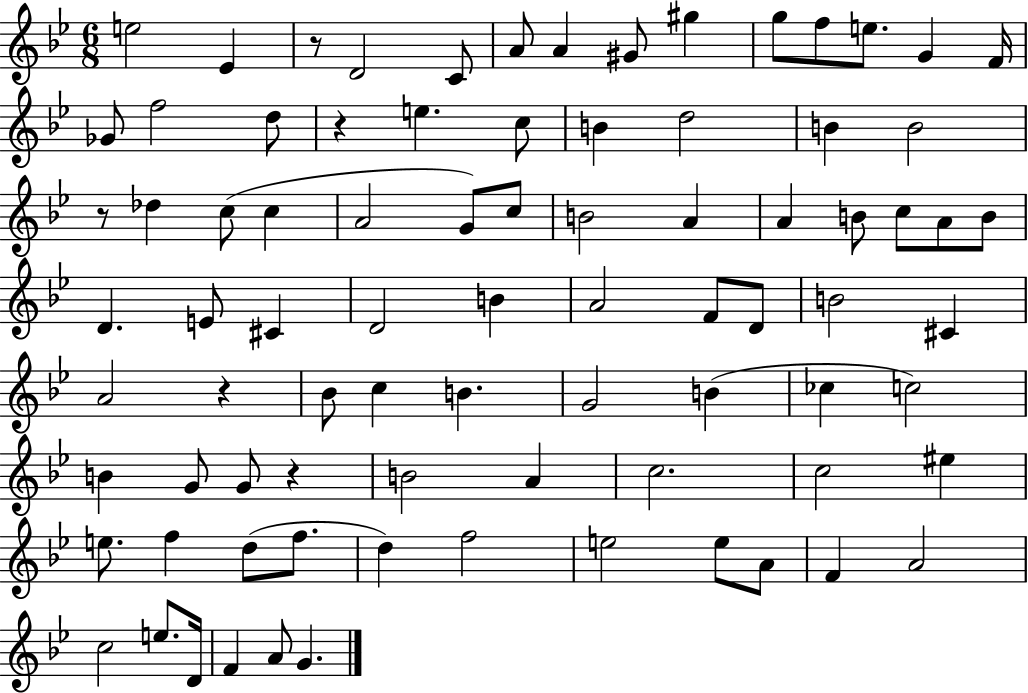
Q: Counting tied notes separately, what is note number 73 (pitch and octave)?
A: C5